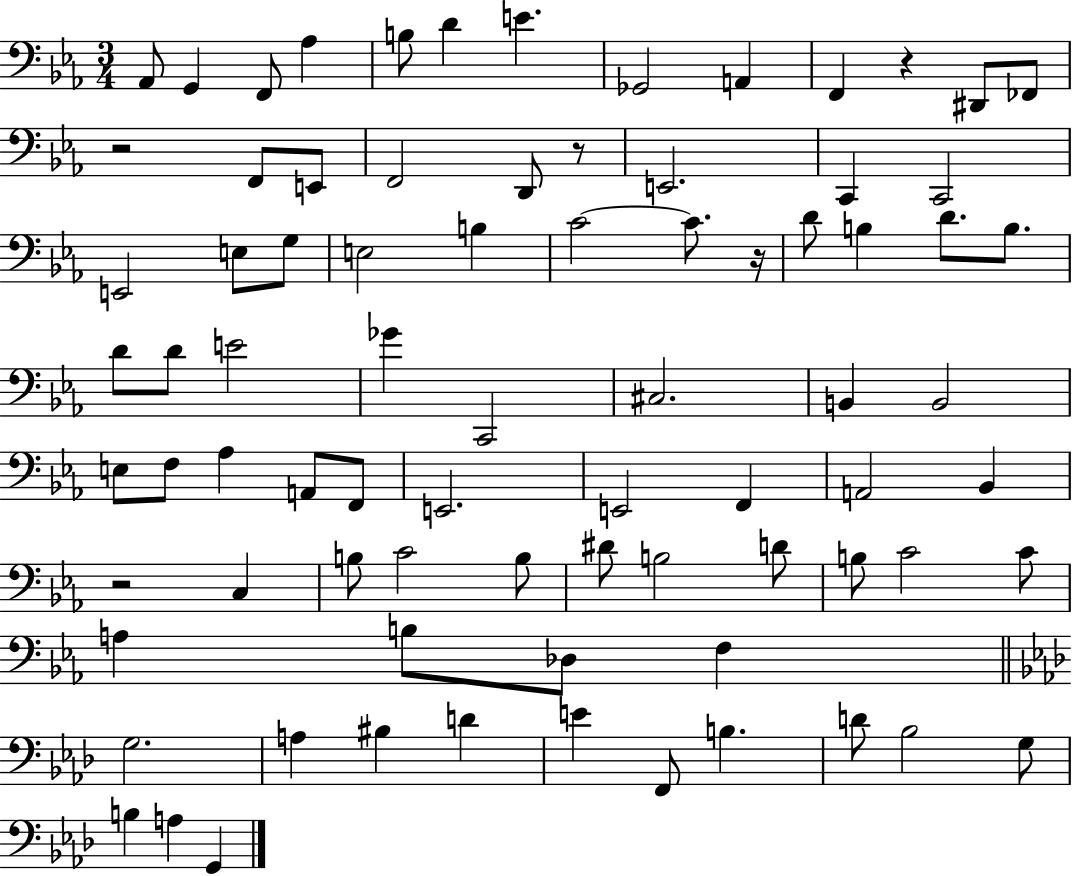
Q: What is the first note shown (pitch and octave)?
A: Ab2